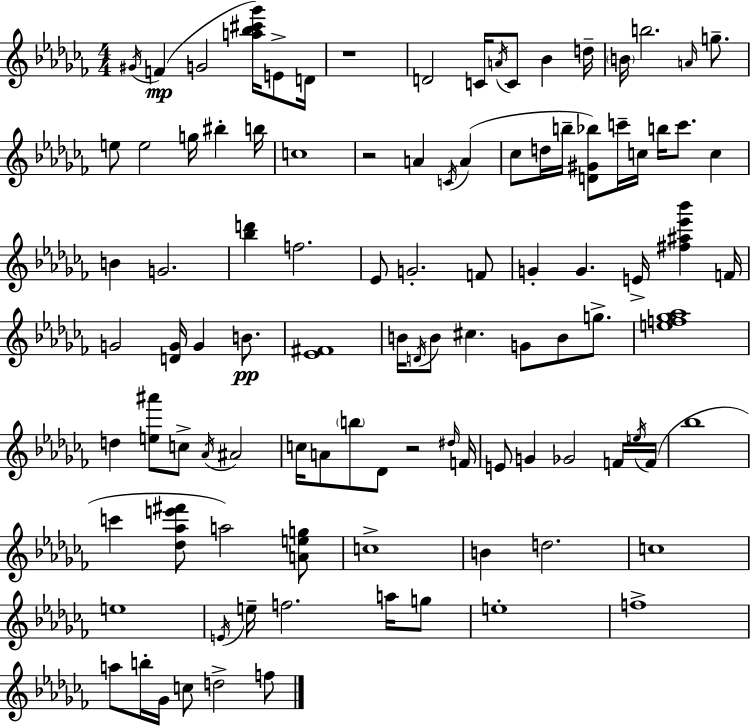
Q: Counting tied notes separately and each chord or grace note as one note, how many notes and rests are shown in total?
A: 102